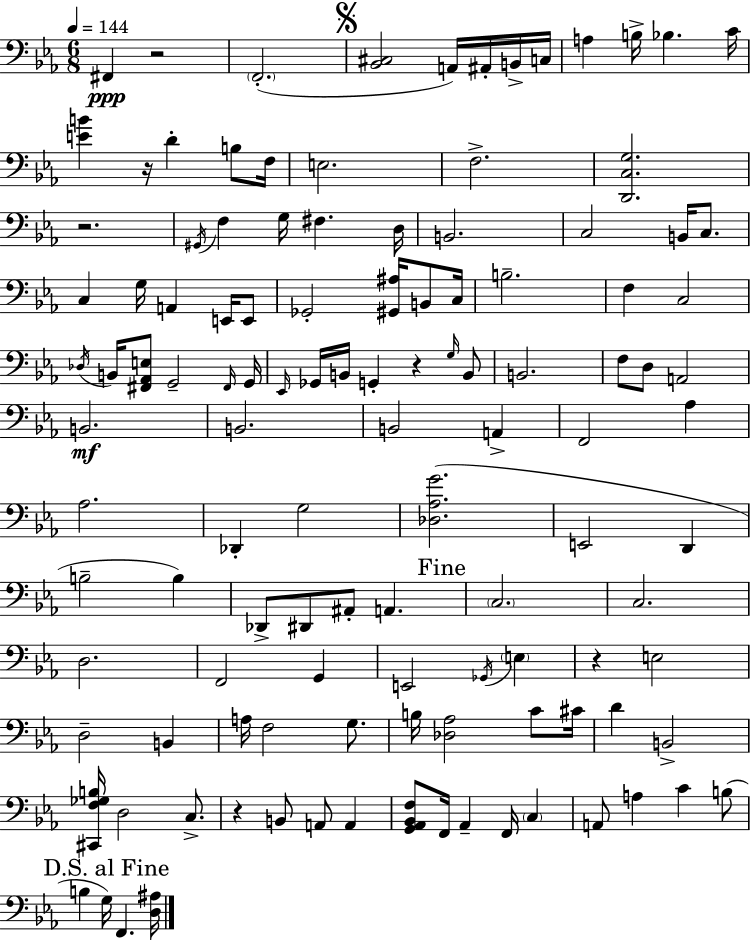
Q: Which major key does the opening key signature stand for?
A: Eb major